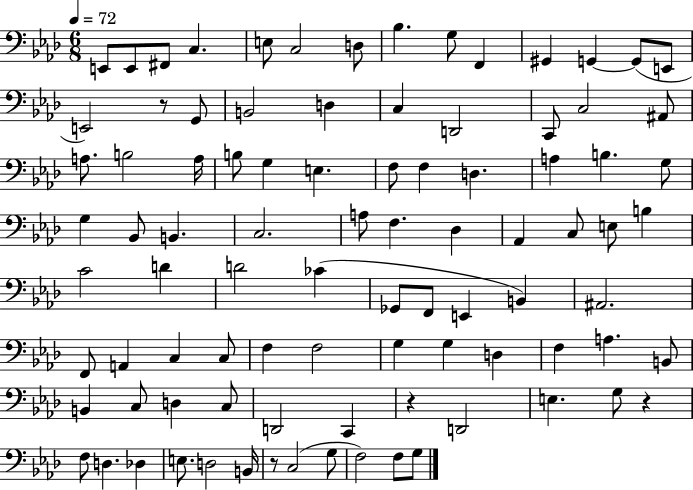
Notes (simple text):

E2/e E2/e F#2/e C3/q. E3/e C3/h D3/e Bb3/q. G3/e F2/q G#2/q G2/q G2/e E2/e E2/h R/e G2/e B2/h D3/q C3/q D2/h C2/e C3/h A#2/e A3/e. B3/h A3/s B3/e G3/q E3/q. F3/e F3/q D3/q. A3/q B3/q. G3/e G3/q Bb2/e B2/q. C3/h. A3/e F3/q. Db3/q Ab2/q C3/e E3/e B3/q C4/h D4/q D4/h Cb4/q Gb2/e F2/e E2/q B2/q A#2/h. F2/e A2/q C3/q C3/e F3/q F3/h G3/q G3/q D3/q F3/q A3/q. B2/e B2/q C3/e D3/q C3/e D2/h C2/q R/q D2/h E3/q. G3/e R/q F3/e D3/q. Db3/q E3/e. D3/h B2/s R/e C3/h G3/e F3/h F3/e G3/e